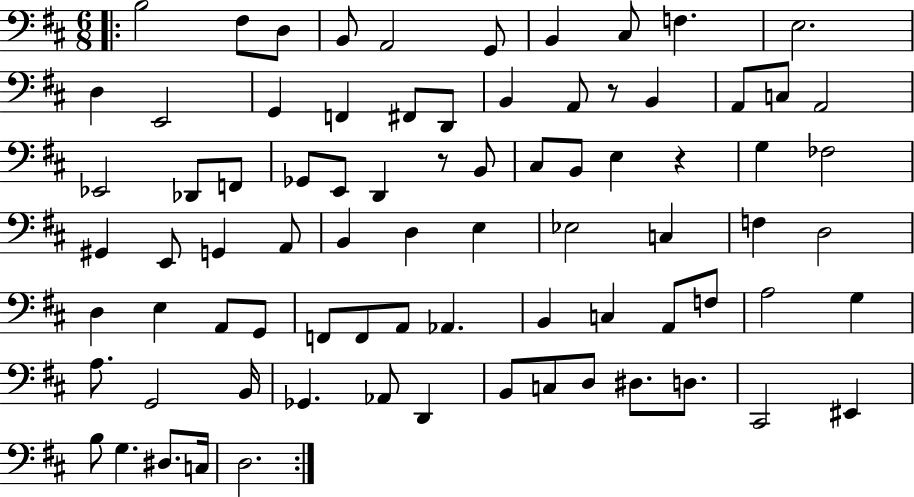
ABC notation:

X:1
T:
M:6/8
L:1/8
K:D clef=bass
|: B,4 F, D, | B,, A,,4 G,, | B,,2 C, =F,3 | E,6 |
D,2 E,,4 | G,,2 =F,,2 ^F,, D,, | B,,2 A,, z B,,2 | A,, =C, A,,4 |
_E,,4 _D,, =F,, | _G,, E,, D,,2 z B,, | C, B,, E,2 z2 | G,2 _F,4 |
^G,,2 E,, =G,,2 A,, | B,,2 D,2 E,2 | _E,4 =C,2 | =F,2 D,4 |
D,2 E,2 A,, G,, | =F,, =F,, A,, _A,,3 | B,,2 =C,2 A,, =F, | A,4 G,2 |
A,3/2 G,,4 B,,/2 | _G,,3 _A,, D,,2 | B,, =C, D, ^D,3/2 =D,3/2 | C,,4 ^E,,2 |
B, G,3 ^D,3/2 =C,/2 | D,6 :|